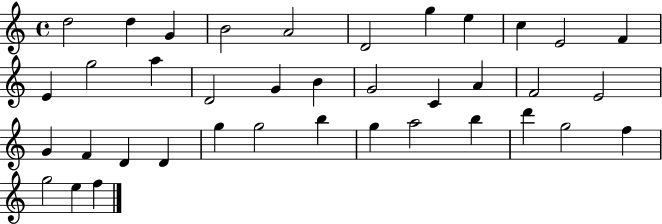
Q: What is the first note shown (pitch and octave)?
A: D5